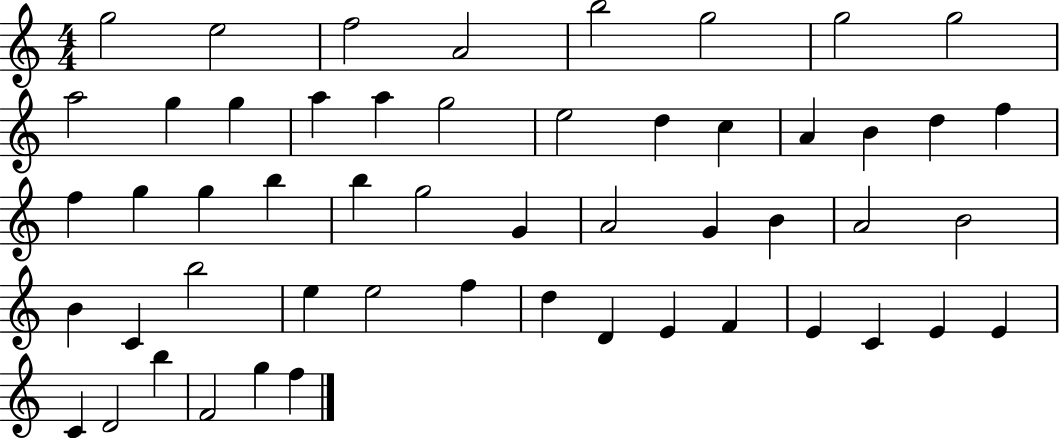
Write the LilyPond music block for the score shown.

{
  \clef treble
  \numericTimeSignature
  \time 4/4
  \key c \major
  g''2 e''2 | f''2 a'2 | b''2 g''2 | g''2 g''2 | \break a''2 g''4 g''4 | a''4 a''4 g''2 | e''2 d''4 c''4 | a'4 b'4 d''4 f''4 | \break f''4 g''4 g''4 b''4 | b''4 g''2 g'4 | a'2 g'4 b'4 | a'2 b'2 | \break b'4 c'4 b''2 | e''4 e''2 f''4 | d''4 d'4 e'4 f'4 | e'4 c'4 e'4 e'4 | \break c'4 d'2 b''4 | f'2 g''4 f''4 | \bar "|."
}